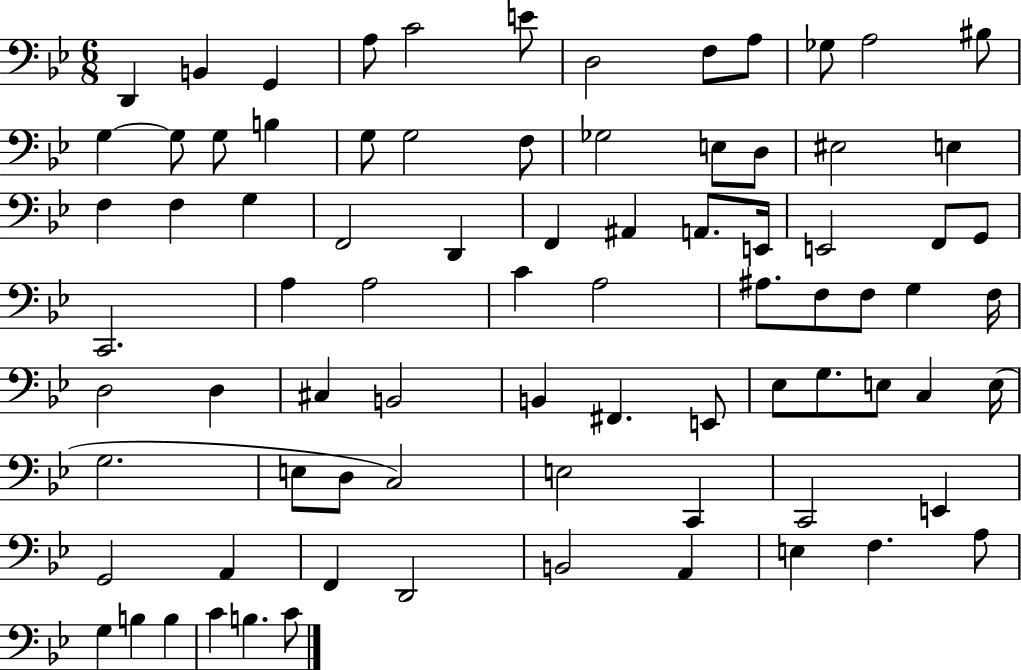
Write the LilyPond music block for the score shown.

{
  \clef bass
  \numericTimeSignature
  \time 6/8
  \key bes \major
  d,4 b,4 g,4 | a8 c'2 e'8 | d2 f8 a8 | ges8 a2 bis8 | \break g4~ g8 g8 b4 | g8 g2 f8 | ges2 e8 d8 | eis2 e4 | \break f4 f4 g4 | f,2 d,4 | f,4 ais,4 a,8. e,16 | e,2 f,8 g,8 | \break c,2. | a4 a2 | c'4 a2 | ais8. f8 f8 g4 f16 | \break d2 d4 | cis4 b,2 | b,4 fis,4. e,8 | ees8 g8. e8 c4 e16( | \break g2. | e8 d8 c2) | e2 c,4 | c,2 e,4 | \break g,2 a,4 | f,4 d,2 | b,2 a,4 | e4 f4. a8 | \break g4 b4 b4 | c'4 b4. c'8 | \bar "|."
}